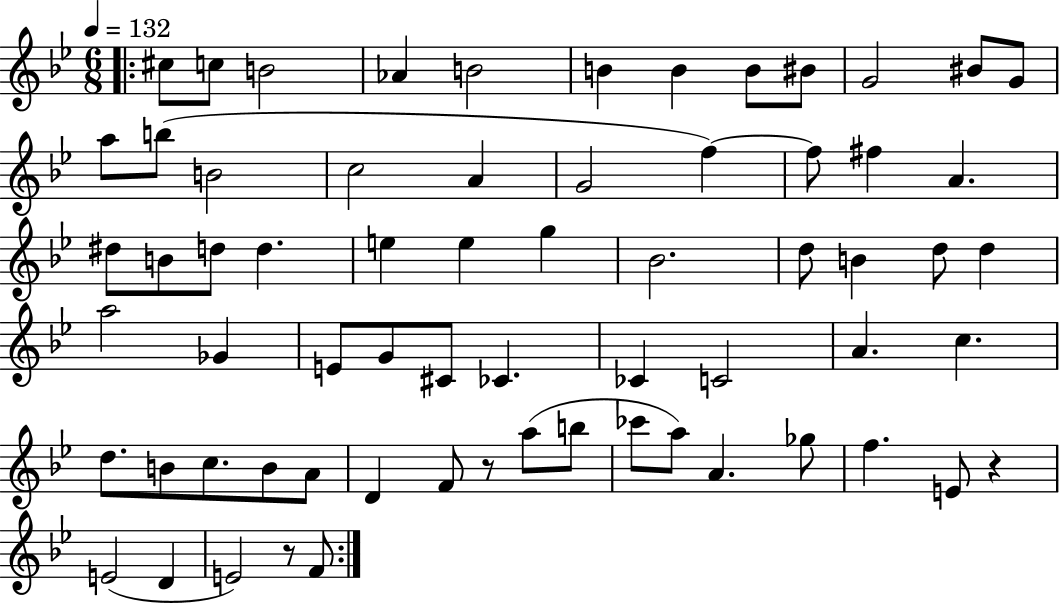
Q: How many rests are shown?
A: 3